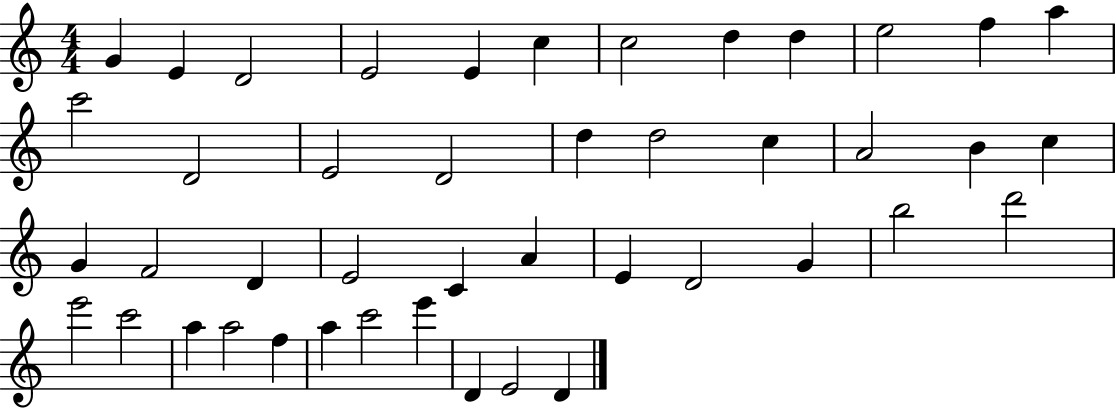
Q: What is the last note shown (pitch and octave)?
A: D4